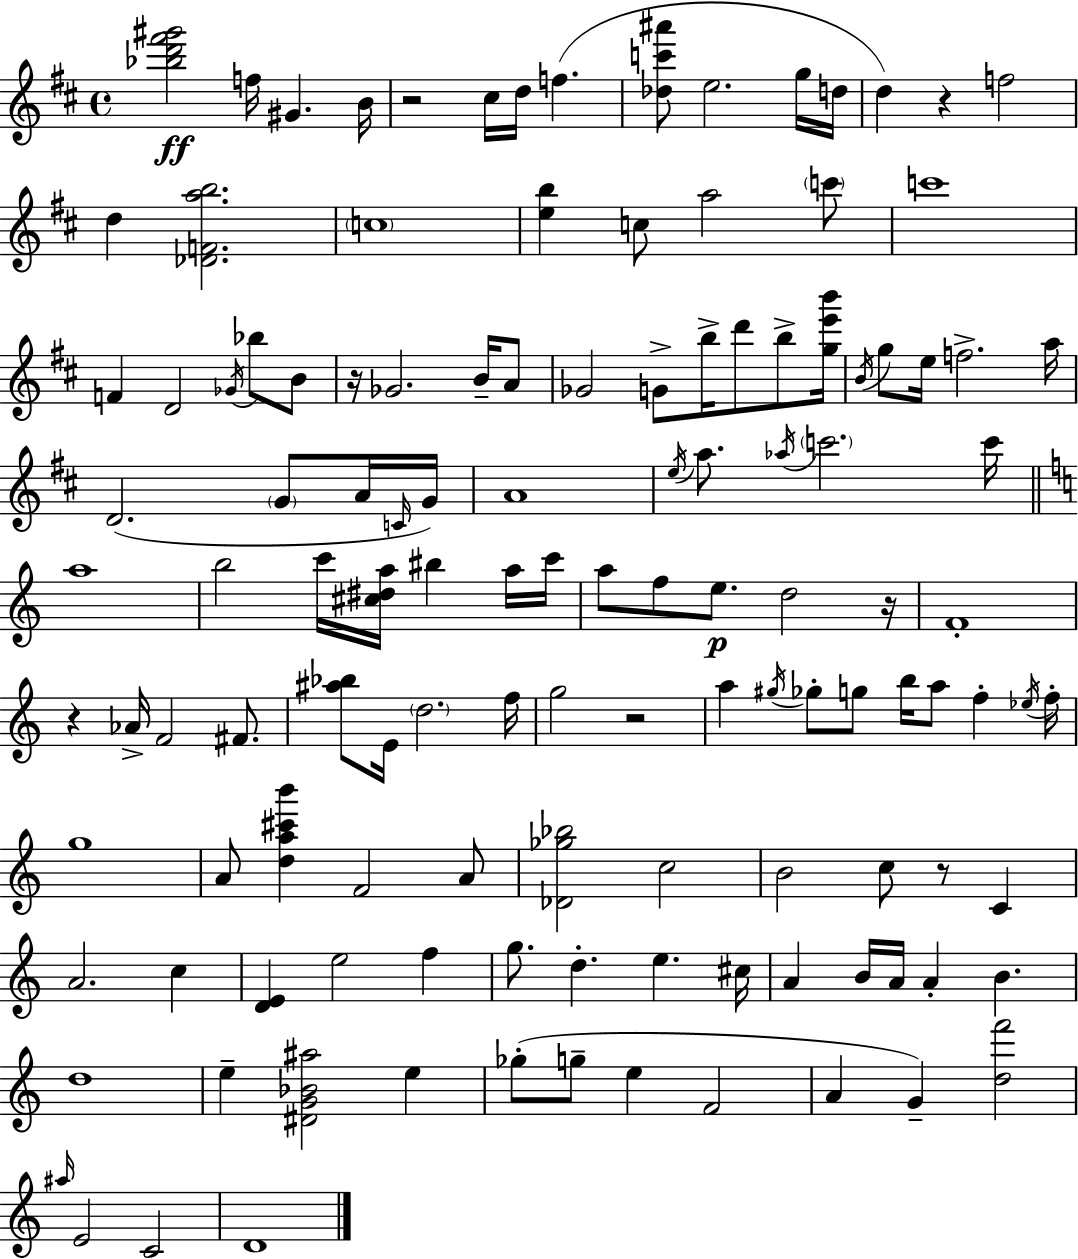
X:1
T:
M:C
L:1/8
K:D
!ff![_bd'f'^g']4 =f/2 ^G3 =B/2 | z4 c/2 d/2 (=f3 | [_d=c'^a'] e6 g/2 =d/2 | d2) z2 =f4 |
d2 [_D=Fab]6 | =c8 | [eb]2 =c a4 =c' | =c'8 |
=F2 D4 {/_G/2} _b =B | z/2 _G6 !tenuto!B/2 A | _G4 !accent!=G !accent!b/2 d' !accent!b [=ge'b']/2 | {/B/2} g e/2 !accent!=f6 a/2 |
(D6 G A/2 {=C/2} G/2) | A8 | {/e/2} a3/2 {/_a/2} =c'6 =c'/2 ||
K:Am
a8 | b4 c'/2 [^c^da]/2 ^b2 a/2 =c'/2 | a f !p!e3/2 d4 z/2 | .F8 |
z2 !accent!_A/2 F4 ^F3/2 | [^a_b] E/2 d6 f/2 | g4 z4 | a2 {/^g/2} ._g =g b/2 a .f2 {/_e/2} .f/2 |
g8 | A [da^c'b']2 F4 A | [_D_g_b]4 c4 | B4 c z C2 |
A6 c2 | [DE]2 e4 f2 | g3/2 .d3 e3 ^c/2 | A2 B/2 A/2 .A2 B3 |
d8 | !tenuto!e2 [^DG_B^a]4 e2 | (._g !tenuto!=g e2 F4 | A2 !tenuto!G2) [df']4 |
{^a/2} E4 C4 | D8 |]